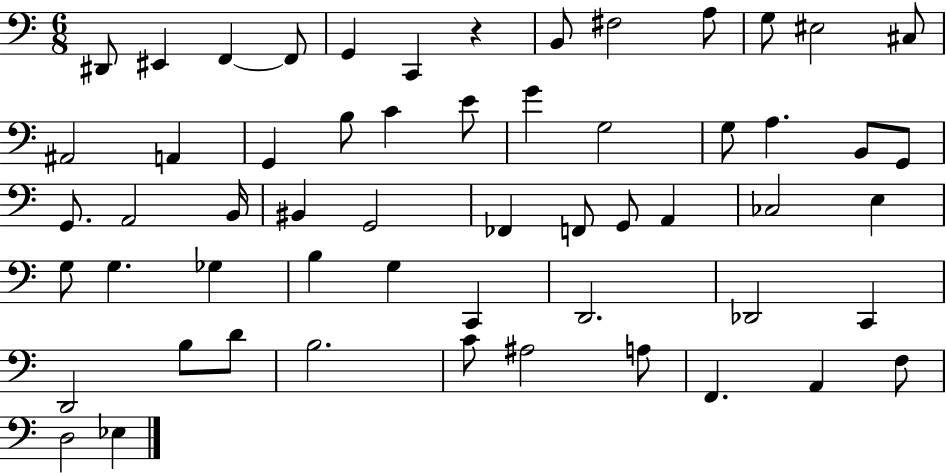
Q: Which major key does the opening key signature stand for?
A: C major